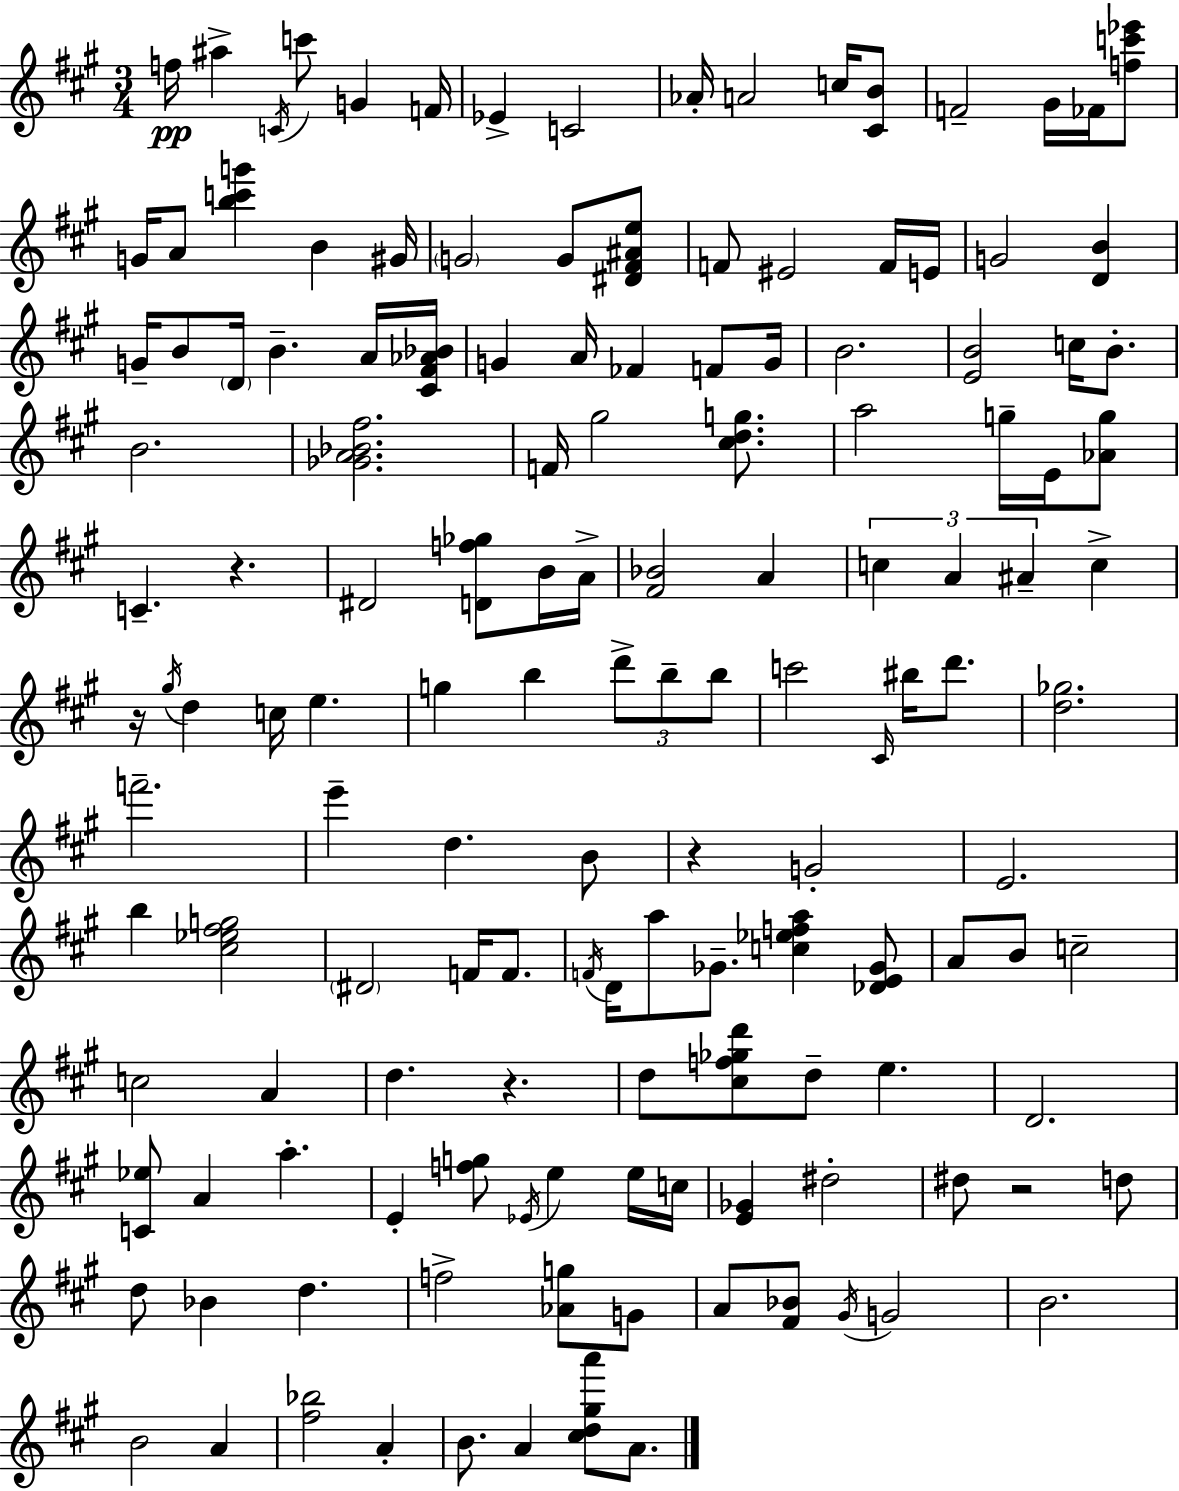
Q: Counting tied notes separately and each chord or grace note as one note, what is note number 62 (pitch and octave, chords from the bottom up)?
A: C5